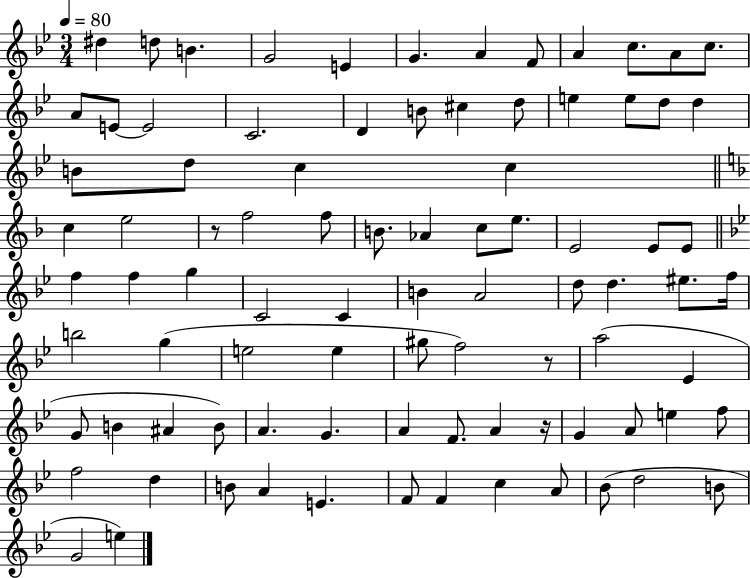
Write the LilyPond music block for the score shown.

{
  \clef treble
  \numericTimeSignature
  \time 3/4
  \key bes \major
  \tempo 4 = 80
  dis''4 d''8 b'4. | g'2 e'4 | g'4. a'4 f'8 | a'4 c''8. a'8 c''8. | \break a'8 e'8~ e'2 | c'2. | d'4 b'8 cis''4 d''8 | e''4 e''8 d''8 d''4 | \break b'8 d''8 c''4 c''4 | \bar "||" \break \key f \major c''4 e''2 | r8 f''2 f''8 | b'8. aes'4 c''8 e''8. | e'2 e'8 e'8 | \break \bar "||" \break \key g \minor f''4 f''4 g''4 | c'2 c'4 | b'4 a'2 | d''8 d''4. eis''8. f''16 | \break b''2 g''4( | e''2 e''4 | gis''8 f''2) r8 | a''2( ees'4 | \break g'8 b'4 ais'4 b'8) | a'4. g'4. | a'4 f'8. a'4 r16 | g'4 a'8 e''4 f''8 | \break f''2 d''4 | b'8 a'4 e'4. | f'8 f'4 c''4 a'8 | bes'8( d''2 b'8 | \break g'2 e''4) | \bar "|."
}